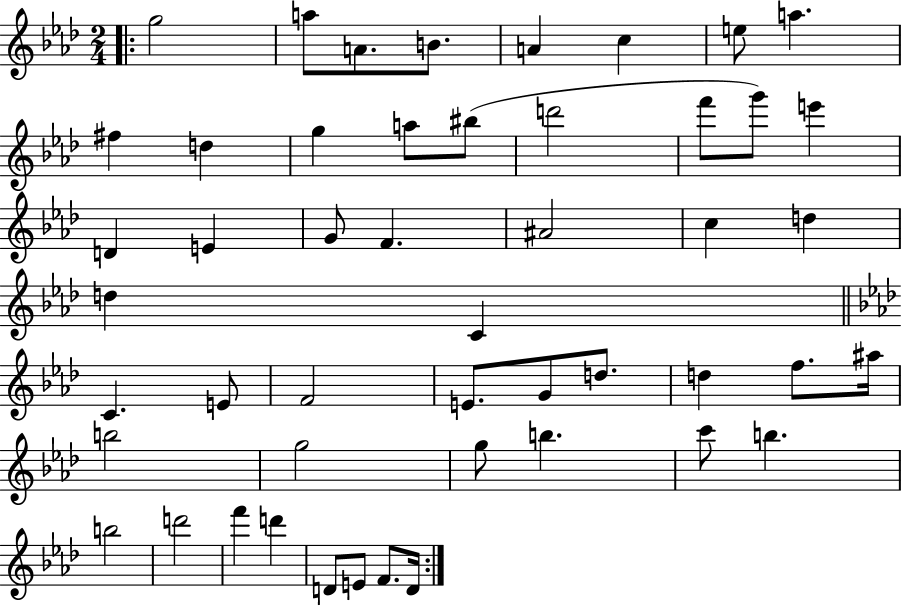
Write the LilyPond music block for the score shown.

{
  \clef treble
  \numericTimeSignature
  \time 2/4
  \key aes \major
  \repeat volta 2 { \bar ".|:" g''2 | a''8 a'8. b'8. | a'4 c''4 | e''8 a''4. | \break fis''4 d''4 | g''4 a''8 bis''8( | d'''2 | f'''8 g'''8) e'''4 | \break d'4 e'4 | g'8 f'4. | ais'2 | c''4 d''4 | \break d''4 c'4 | \bar "||" \break \key aes \major c'4. e'8 | f'2 | e'8. g'8 d''8. | d''4 f''8. ais''16 | \break b''2 | g''2 | g''8 b''4. | c'''8 b''4. | \break b''2 | d'''2 | f'''4 d'''4 | d'8 e'8 f'8. d'16 | \break }
}